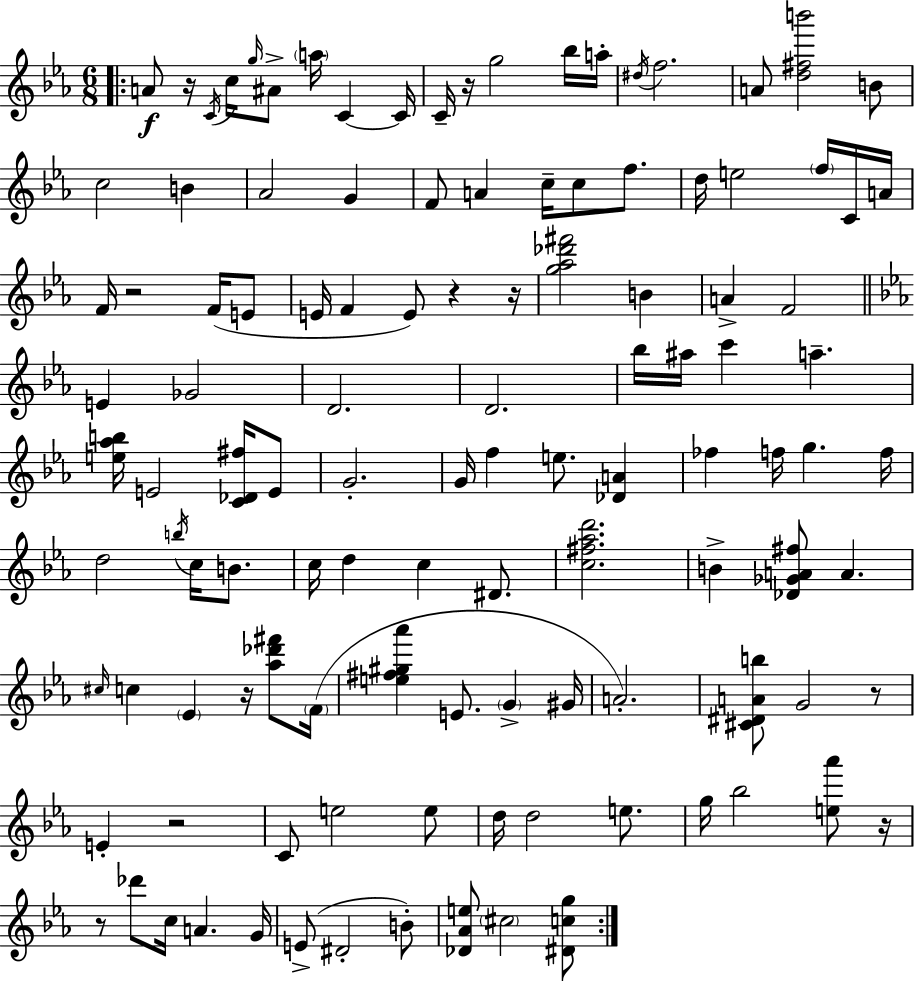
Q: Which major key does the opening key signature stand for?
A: Eb major